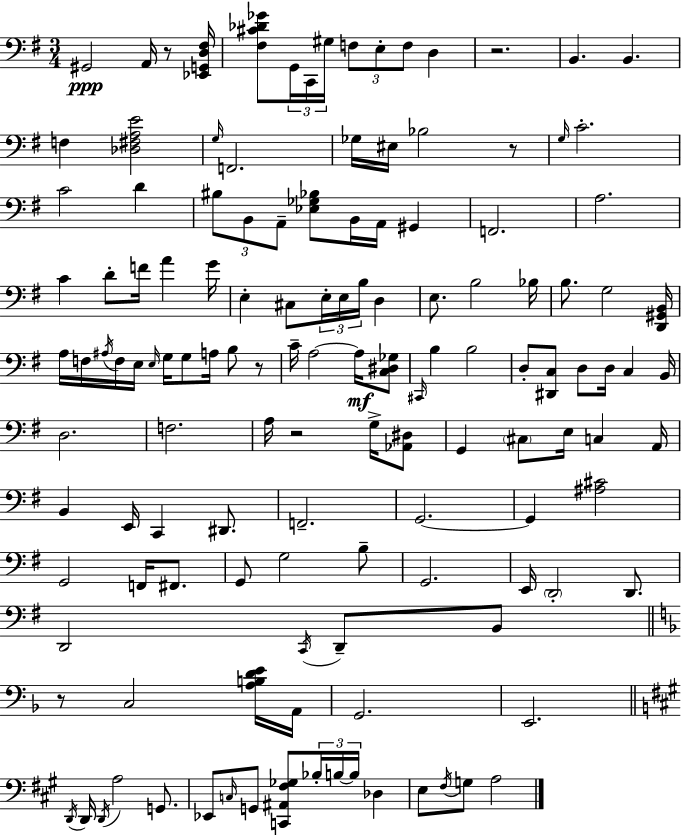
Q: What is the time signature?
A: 3/4